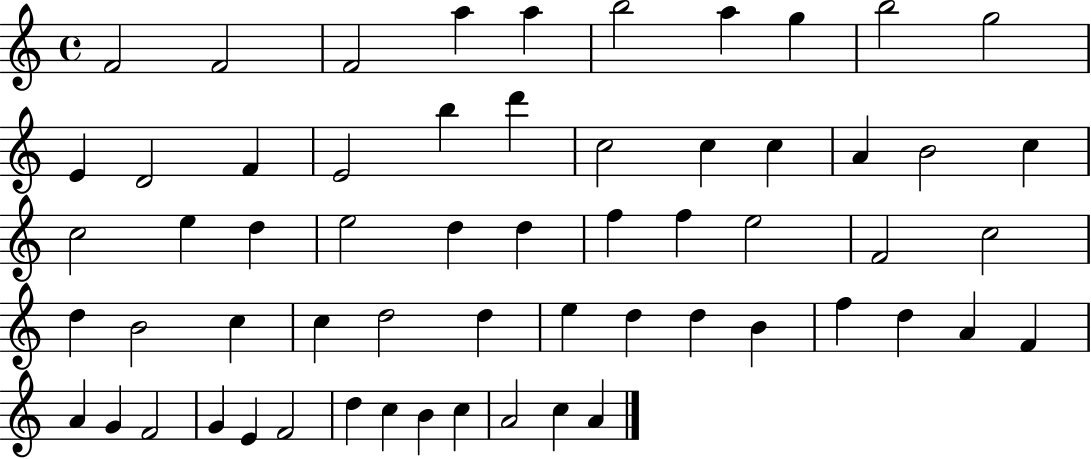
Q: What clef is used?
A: treble